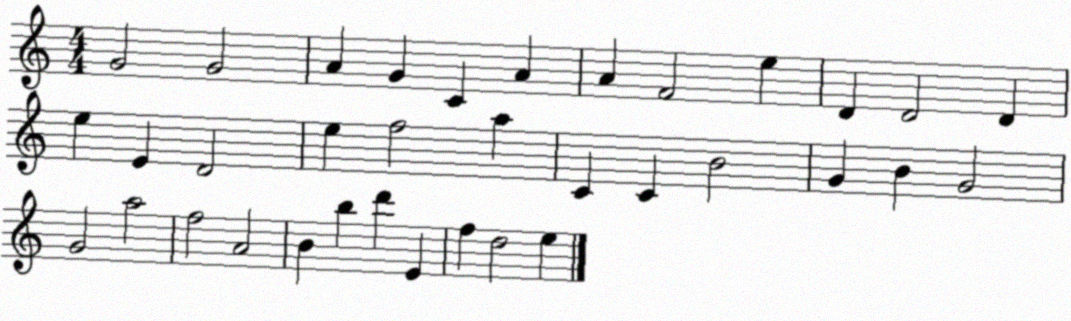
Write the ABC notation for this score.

X:1
T:
M:4/4
L:1/8
K:C
G4 G4 | A2 G2 C2 A2 | A2 F4 e2 | D2 D4 D2 |
e2 E2 D4 | e2 f4 a2 | C2 C2 B4 | G2 B2 G4 |
G4 a4 | f4 A4 | B2 b2 d'2 E2 | f2 d4 e2 |]